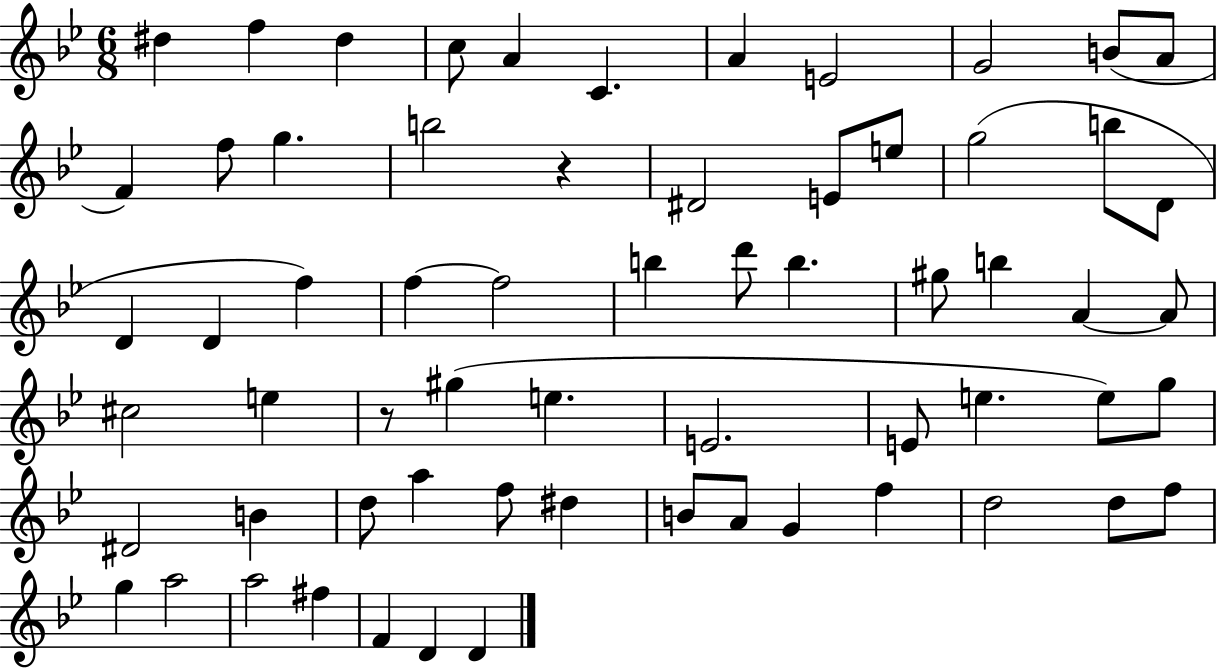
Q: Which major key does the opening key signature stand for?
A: Bb major